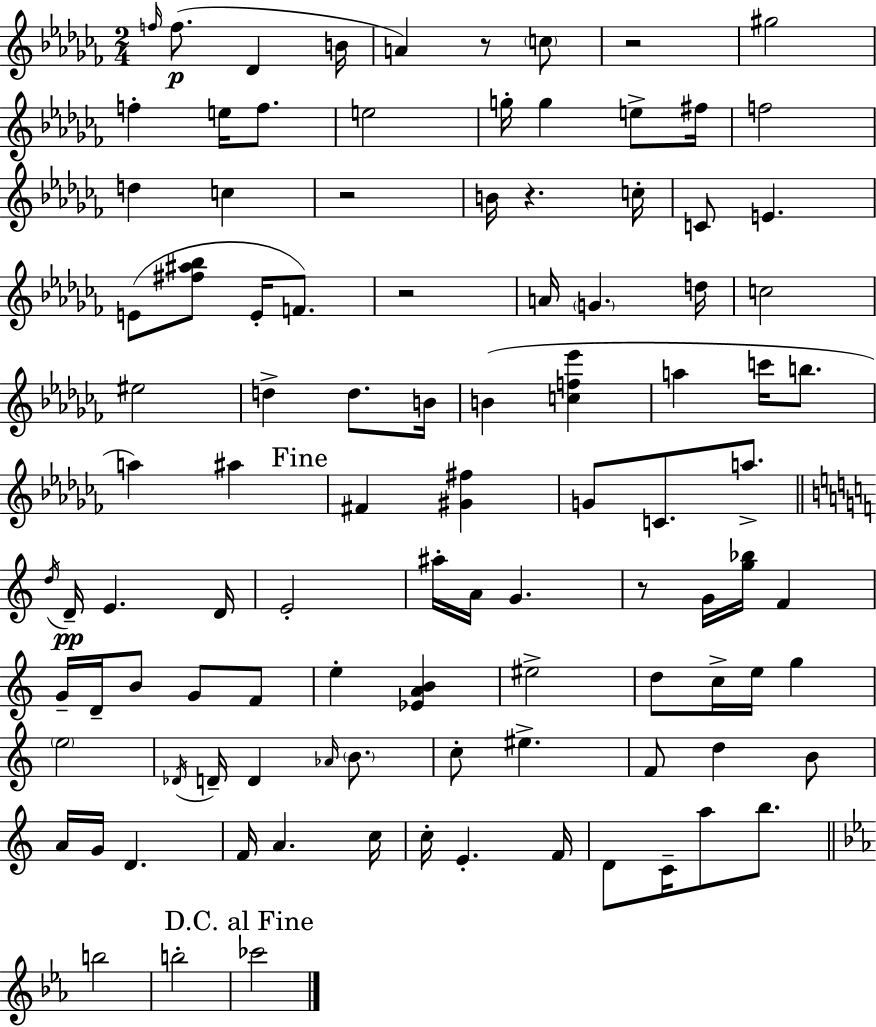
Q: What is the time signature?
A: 2/4